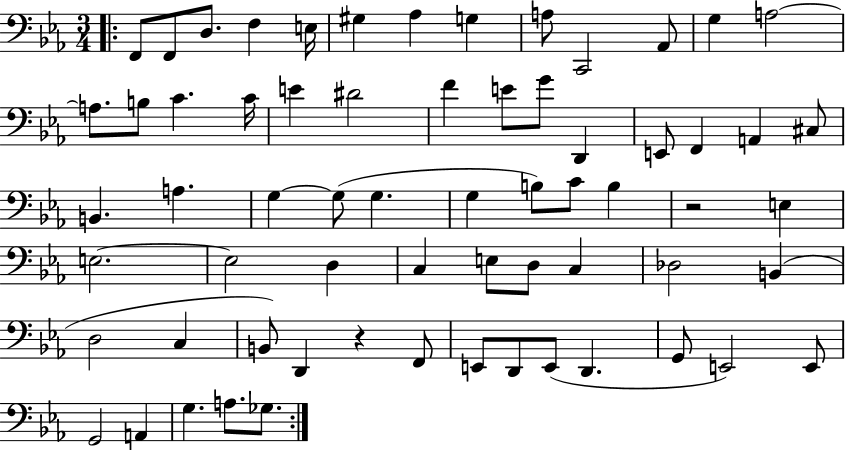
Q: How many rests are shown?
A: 2